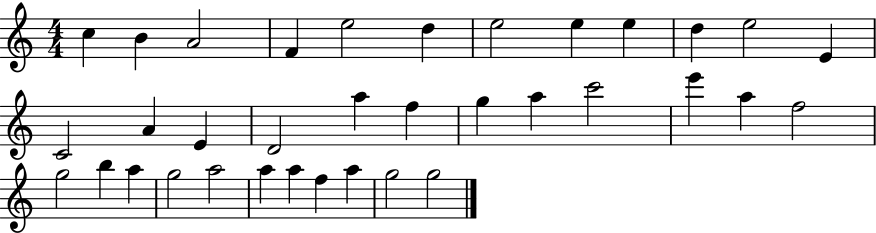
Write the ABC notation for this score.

X:1
T:
M:4/4
L:1/8
K:C
c2 B2 A4 | F2 e4 d2 | e4 e2 e2 | d2 e4 E2 |
C4 A2 E2 | D4 a2 f2 | g2 a2 c'4 | e'2 a2 f4 |
g4 b2 a2 | g4 a4 | a2 a2 f2 a2 | g4 g4 |]